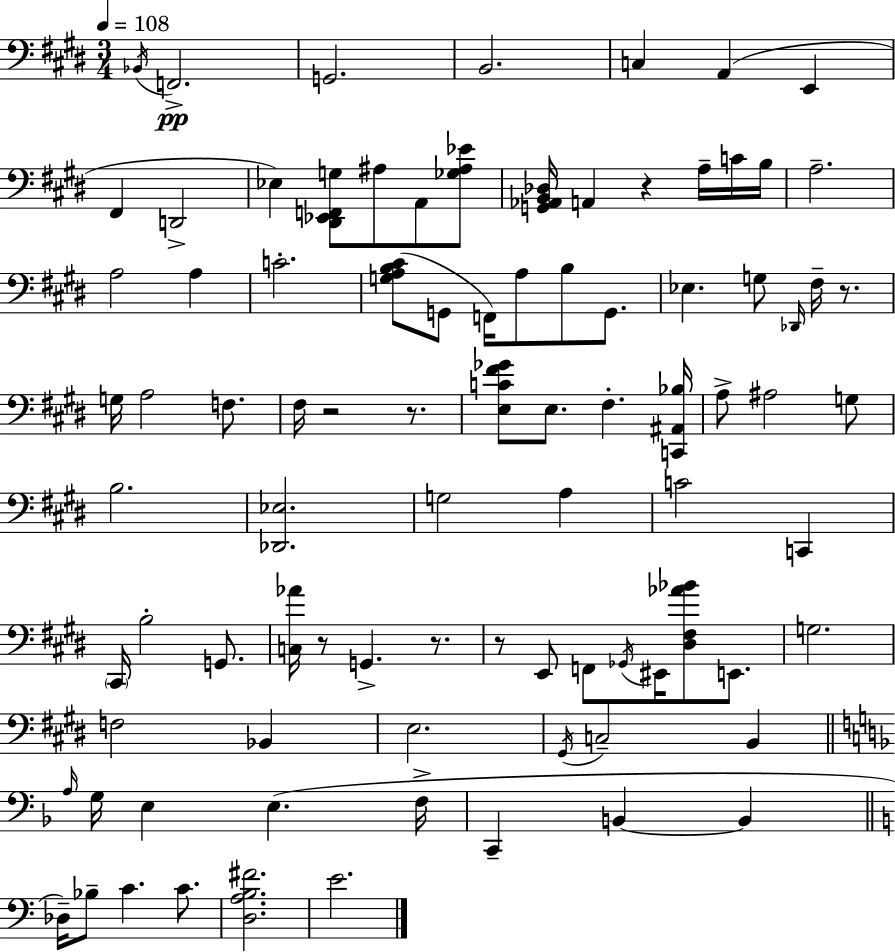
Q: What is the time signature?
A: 3/4